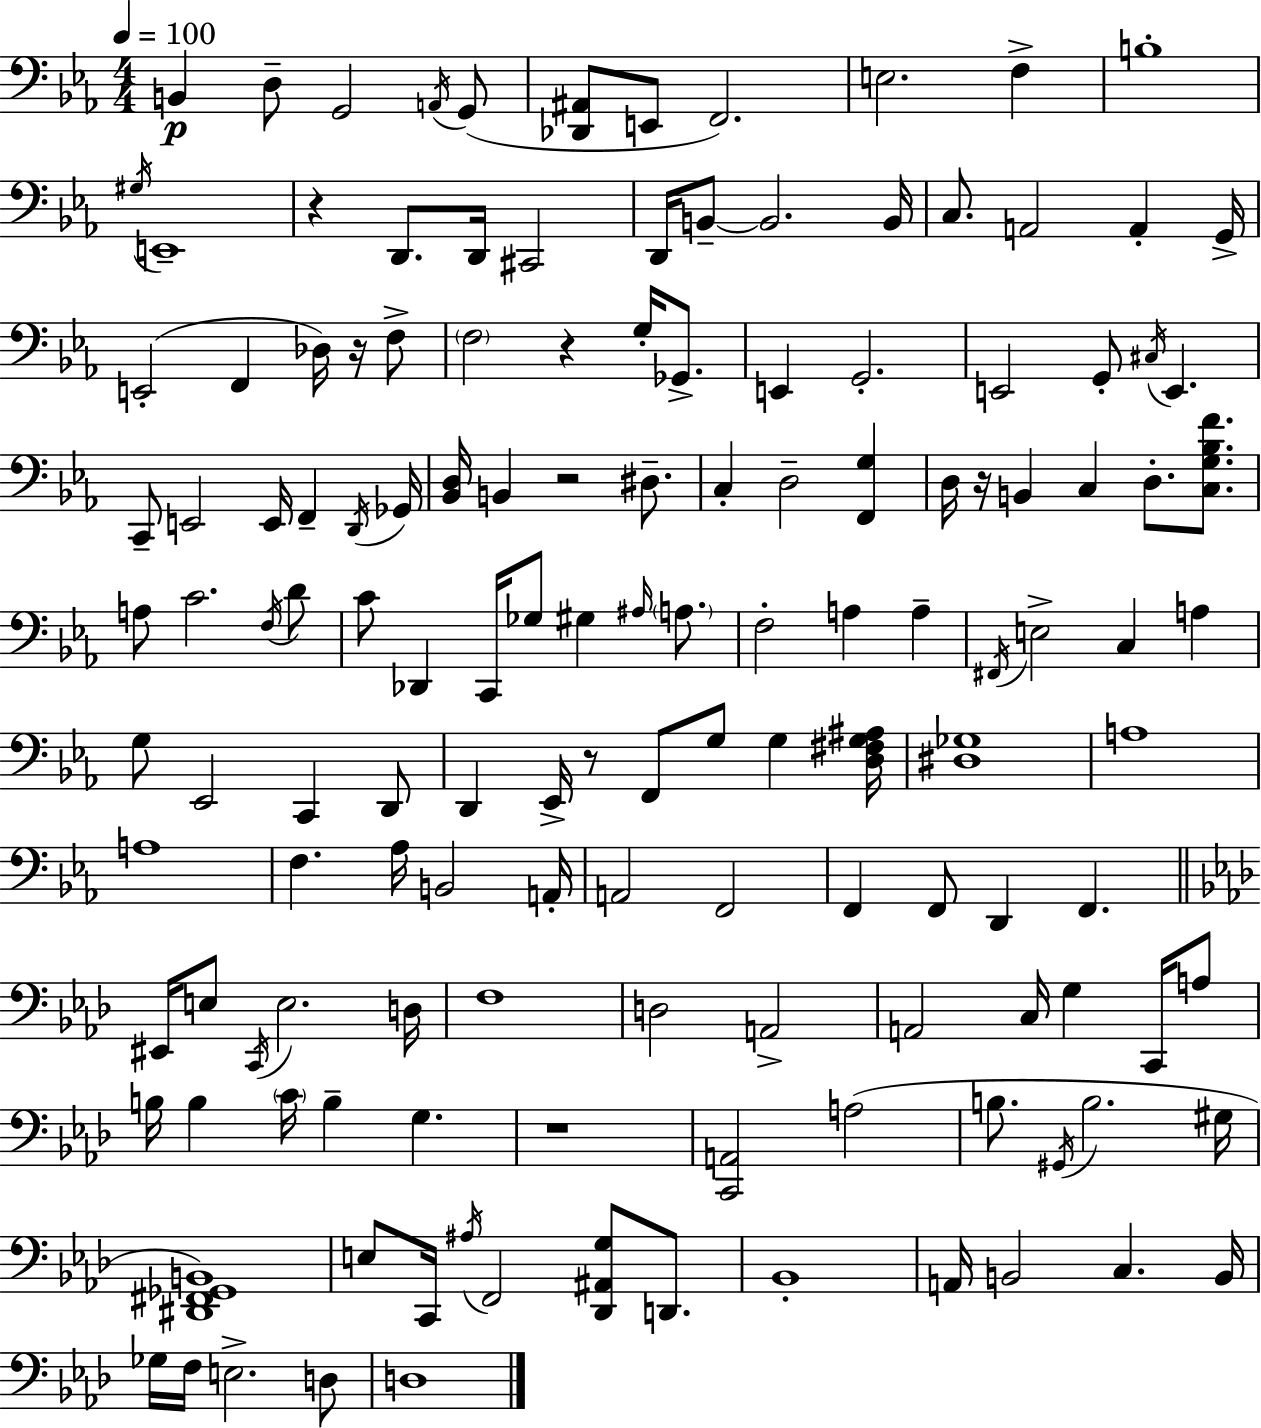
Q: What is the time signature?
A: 4/4